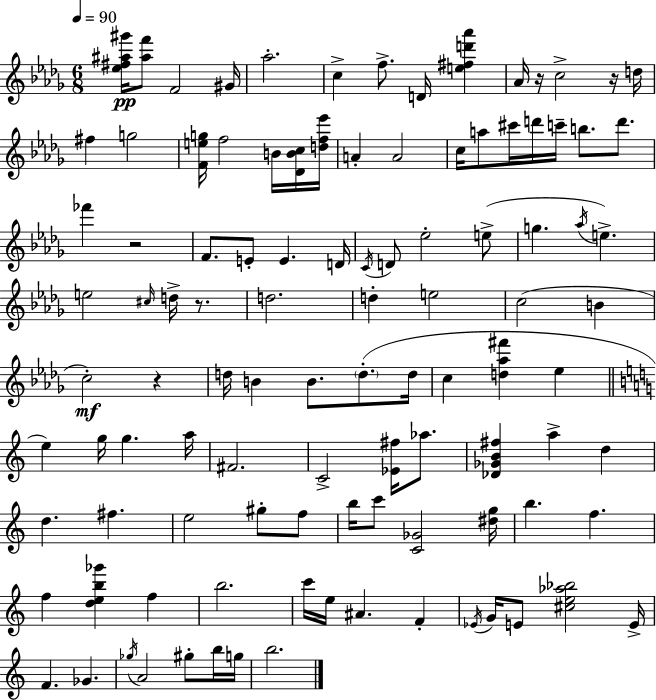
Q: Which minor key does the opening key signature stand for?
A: Bb minor